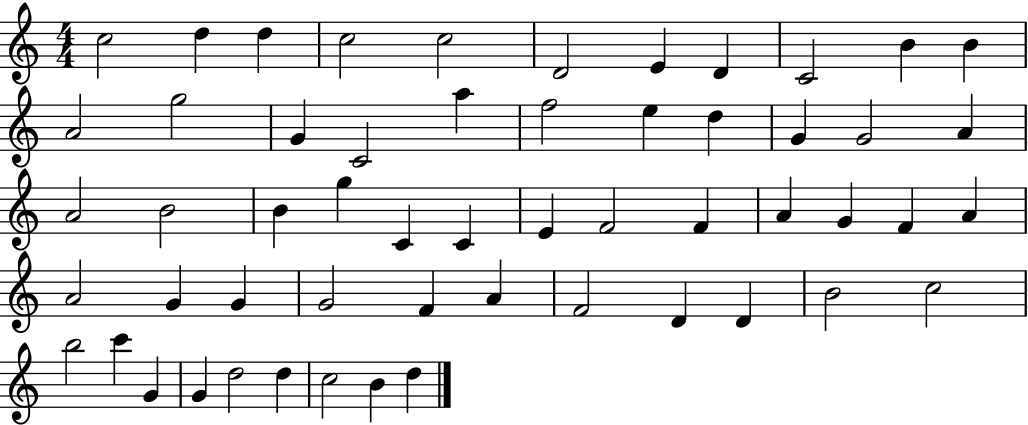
X:1
T:
M:4/4
L:1/8
K:C
c4 d2 d2 | c4 c4 | D4 E2 D2 | C4 B2 B2 |
A4 g4 | G2 C4 a2 | f4 e2 d2 | G2 G4 A2 |
A4 B4 | B2 g2 C2 C2 | E2 F4 F2 | A2 G2 F2 A2 |
A4 G2 G2 | G4 F2 A2 | F4 D2 D2 | B4 c4 |
b4 c'2 G2 | G2 d4 d2 | c4 B2 d2 |]